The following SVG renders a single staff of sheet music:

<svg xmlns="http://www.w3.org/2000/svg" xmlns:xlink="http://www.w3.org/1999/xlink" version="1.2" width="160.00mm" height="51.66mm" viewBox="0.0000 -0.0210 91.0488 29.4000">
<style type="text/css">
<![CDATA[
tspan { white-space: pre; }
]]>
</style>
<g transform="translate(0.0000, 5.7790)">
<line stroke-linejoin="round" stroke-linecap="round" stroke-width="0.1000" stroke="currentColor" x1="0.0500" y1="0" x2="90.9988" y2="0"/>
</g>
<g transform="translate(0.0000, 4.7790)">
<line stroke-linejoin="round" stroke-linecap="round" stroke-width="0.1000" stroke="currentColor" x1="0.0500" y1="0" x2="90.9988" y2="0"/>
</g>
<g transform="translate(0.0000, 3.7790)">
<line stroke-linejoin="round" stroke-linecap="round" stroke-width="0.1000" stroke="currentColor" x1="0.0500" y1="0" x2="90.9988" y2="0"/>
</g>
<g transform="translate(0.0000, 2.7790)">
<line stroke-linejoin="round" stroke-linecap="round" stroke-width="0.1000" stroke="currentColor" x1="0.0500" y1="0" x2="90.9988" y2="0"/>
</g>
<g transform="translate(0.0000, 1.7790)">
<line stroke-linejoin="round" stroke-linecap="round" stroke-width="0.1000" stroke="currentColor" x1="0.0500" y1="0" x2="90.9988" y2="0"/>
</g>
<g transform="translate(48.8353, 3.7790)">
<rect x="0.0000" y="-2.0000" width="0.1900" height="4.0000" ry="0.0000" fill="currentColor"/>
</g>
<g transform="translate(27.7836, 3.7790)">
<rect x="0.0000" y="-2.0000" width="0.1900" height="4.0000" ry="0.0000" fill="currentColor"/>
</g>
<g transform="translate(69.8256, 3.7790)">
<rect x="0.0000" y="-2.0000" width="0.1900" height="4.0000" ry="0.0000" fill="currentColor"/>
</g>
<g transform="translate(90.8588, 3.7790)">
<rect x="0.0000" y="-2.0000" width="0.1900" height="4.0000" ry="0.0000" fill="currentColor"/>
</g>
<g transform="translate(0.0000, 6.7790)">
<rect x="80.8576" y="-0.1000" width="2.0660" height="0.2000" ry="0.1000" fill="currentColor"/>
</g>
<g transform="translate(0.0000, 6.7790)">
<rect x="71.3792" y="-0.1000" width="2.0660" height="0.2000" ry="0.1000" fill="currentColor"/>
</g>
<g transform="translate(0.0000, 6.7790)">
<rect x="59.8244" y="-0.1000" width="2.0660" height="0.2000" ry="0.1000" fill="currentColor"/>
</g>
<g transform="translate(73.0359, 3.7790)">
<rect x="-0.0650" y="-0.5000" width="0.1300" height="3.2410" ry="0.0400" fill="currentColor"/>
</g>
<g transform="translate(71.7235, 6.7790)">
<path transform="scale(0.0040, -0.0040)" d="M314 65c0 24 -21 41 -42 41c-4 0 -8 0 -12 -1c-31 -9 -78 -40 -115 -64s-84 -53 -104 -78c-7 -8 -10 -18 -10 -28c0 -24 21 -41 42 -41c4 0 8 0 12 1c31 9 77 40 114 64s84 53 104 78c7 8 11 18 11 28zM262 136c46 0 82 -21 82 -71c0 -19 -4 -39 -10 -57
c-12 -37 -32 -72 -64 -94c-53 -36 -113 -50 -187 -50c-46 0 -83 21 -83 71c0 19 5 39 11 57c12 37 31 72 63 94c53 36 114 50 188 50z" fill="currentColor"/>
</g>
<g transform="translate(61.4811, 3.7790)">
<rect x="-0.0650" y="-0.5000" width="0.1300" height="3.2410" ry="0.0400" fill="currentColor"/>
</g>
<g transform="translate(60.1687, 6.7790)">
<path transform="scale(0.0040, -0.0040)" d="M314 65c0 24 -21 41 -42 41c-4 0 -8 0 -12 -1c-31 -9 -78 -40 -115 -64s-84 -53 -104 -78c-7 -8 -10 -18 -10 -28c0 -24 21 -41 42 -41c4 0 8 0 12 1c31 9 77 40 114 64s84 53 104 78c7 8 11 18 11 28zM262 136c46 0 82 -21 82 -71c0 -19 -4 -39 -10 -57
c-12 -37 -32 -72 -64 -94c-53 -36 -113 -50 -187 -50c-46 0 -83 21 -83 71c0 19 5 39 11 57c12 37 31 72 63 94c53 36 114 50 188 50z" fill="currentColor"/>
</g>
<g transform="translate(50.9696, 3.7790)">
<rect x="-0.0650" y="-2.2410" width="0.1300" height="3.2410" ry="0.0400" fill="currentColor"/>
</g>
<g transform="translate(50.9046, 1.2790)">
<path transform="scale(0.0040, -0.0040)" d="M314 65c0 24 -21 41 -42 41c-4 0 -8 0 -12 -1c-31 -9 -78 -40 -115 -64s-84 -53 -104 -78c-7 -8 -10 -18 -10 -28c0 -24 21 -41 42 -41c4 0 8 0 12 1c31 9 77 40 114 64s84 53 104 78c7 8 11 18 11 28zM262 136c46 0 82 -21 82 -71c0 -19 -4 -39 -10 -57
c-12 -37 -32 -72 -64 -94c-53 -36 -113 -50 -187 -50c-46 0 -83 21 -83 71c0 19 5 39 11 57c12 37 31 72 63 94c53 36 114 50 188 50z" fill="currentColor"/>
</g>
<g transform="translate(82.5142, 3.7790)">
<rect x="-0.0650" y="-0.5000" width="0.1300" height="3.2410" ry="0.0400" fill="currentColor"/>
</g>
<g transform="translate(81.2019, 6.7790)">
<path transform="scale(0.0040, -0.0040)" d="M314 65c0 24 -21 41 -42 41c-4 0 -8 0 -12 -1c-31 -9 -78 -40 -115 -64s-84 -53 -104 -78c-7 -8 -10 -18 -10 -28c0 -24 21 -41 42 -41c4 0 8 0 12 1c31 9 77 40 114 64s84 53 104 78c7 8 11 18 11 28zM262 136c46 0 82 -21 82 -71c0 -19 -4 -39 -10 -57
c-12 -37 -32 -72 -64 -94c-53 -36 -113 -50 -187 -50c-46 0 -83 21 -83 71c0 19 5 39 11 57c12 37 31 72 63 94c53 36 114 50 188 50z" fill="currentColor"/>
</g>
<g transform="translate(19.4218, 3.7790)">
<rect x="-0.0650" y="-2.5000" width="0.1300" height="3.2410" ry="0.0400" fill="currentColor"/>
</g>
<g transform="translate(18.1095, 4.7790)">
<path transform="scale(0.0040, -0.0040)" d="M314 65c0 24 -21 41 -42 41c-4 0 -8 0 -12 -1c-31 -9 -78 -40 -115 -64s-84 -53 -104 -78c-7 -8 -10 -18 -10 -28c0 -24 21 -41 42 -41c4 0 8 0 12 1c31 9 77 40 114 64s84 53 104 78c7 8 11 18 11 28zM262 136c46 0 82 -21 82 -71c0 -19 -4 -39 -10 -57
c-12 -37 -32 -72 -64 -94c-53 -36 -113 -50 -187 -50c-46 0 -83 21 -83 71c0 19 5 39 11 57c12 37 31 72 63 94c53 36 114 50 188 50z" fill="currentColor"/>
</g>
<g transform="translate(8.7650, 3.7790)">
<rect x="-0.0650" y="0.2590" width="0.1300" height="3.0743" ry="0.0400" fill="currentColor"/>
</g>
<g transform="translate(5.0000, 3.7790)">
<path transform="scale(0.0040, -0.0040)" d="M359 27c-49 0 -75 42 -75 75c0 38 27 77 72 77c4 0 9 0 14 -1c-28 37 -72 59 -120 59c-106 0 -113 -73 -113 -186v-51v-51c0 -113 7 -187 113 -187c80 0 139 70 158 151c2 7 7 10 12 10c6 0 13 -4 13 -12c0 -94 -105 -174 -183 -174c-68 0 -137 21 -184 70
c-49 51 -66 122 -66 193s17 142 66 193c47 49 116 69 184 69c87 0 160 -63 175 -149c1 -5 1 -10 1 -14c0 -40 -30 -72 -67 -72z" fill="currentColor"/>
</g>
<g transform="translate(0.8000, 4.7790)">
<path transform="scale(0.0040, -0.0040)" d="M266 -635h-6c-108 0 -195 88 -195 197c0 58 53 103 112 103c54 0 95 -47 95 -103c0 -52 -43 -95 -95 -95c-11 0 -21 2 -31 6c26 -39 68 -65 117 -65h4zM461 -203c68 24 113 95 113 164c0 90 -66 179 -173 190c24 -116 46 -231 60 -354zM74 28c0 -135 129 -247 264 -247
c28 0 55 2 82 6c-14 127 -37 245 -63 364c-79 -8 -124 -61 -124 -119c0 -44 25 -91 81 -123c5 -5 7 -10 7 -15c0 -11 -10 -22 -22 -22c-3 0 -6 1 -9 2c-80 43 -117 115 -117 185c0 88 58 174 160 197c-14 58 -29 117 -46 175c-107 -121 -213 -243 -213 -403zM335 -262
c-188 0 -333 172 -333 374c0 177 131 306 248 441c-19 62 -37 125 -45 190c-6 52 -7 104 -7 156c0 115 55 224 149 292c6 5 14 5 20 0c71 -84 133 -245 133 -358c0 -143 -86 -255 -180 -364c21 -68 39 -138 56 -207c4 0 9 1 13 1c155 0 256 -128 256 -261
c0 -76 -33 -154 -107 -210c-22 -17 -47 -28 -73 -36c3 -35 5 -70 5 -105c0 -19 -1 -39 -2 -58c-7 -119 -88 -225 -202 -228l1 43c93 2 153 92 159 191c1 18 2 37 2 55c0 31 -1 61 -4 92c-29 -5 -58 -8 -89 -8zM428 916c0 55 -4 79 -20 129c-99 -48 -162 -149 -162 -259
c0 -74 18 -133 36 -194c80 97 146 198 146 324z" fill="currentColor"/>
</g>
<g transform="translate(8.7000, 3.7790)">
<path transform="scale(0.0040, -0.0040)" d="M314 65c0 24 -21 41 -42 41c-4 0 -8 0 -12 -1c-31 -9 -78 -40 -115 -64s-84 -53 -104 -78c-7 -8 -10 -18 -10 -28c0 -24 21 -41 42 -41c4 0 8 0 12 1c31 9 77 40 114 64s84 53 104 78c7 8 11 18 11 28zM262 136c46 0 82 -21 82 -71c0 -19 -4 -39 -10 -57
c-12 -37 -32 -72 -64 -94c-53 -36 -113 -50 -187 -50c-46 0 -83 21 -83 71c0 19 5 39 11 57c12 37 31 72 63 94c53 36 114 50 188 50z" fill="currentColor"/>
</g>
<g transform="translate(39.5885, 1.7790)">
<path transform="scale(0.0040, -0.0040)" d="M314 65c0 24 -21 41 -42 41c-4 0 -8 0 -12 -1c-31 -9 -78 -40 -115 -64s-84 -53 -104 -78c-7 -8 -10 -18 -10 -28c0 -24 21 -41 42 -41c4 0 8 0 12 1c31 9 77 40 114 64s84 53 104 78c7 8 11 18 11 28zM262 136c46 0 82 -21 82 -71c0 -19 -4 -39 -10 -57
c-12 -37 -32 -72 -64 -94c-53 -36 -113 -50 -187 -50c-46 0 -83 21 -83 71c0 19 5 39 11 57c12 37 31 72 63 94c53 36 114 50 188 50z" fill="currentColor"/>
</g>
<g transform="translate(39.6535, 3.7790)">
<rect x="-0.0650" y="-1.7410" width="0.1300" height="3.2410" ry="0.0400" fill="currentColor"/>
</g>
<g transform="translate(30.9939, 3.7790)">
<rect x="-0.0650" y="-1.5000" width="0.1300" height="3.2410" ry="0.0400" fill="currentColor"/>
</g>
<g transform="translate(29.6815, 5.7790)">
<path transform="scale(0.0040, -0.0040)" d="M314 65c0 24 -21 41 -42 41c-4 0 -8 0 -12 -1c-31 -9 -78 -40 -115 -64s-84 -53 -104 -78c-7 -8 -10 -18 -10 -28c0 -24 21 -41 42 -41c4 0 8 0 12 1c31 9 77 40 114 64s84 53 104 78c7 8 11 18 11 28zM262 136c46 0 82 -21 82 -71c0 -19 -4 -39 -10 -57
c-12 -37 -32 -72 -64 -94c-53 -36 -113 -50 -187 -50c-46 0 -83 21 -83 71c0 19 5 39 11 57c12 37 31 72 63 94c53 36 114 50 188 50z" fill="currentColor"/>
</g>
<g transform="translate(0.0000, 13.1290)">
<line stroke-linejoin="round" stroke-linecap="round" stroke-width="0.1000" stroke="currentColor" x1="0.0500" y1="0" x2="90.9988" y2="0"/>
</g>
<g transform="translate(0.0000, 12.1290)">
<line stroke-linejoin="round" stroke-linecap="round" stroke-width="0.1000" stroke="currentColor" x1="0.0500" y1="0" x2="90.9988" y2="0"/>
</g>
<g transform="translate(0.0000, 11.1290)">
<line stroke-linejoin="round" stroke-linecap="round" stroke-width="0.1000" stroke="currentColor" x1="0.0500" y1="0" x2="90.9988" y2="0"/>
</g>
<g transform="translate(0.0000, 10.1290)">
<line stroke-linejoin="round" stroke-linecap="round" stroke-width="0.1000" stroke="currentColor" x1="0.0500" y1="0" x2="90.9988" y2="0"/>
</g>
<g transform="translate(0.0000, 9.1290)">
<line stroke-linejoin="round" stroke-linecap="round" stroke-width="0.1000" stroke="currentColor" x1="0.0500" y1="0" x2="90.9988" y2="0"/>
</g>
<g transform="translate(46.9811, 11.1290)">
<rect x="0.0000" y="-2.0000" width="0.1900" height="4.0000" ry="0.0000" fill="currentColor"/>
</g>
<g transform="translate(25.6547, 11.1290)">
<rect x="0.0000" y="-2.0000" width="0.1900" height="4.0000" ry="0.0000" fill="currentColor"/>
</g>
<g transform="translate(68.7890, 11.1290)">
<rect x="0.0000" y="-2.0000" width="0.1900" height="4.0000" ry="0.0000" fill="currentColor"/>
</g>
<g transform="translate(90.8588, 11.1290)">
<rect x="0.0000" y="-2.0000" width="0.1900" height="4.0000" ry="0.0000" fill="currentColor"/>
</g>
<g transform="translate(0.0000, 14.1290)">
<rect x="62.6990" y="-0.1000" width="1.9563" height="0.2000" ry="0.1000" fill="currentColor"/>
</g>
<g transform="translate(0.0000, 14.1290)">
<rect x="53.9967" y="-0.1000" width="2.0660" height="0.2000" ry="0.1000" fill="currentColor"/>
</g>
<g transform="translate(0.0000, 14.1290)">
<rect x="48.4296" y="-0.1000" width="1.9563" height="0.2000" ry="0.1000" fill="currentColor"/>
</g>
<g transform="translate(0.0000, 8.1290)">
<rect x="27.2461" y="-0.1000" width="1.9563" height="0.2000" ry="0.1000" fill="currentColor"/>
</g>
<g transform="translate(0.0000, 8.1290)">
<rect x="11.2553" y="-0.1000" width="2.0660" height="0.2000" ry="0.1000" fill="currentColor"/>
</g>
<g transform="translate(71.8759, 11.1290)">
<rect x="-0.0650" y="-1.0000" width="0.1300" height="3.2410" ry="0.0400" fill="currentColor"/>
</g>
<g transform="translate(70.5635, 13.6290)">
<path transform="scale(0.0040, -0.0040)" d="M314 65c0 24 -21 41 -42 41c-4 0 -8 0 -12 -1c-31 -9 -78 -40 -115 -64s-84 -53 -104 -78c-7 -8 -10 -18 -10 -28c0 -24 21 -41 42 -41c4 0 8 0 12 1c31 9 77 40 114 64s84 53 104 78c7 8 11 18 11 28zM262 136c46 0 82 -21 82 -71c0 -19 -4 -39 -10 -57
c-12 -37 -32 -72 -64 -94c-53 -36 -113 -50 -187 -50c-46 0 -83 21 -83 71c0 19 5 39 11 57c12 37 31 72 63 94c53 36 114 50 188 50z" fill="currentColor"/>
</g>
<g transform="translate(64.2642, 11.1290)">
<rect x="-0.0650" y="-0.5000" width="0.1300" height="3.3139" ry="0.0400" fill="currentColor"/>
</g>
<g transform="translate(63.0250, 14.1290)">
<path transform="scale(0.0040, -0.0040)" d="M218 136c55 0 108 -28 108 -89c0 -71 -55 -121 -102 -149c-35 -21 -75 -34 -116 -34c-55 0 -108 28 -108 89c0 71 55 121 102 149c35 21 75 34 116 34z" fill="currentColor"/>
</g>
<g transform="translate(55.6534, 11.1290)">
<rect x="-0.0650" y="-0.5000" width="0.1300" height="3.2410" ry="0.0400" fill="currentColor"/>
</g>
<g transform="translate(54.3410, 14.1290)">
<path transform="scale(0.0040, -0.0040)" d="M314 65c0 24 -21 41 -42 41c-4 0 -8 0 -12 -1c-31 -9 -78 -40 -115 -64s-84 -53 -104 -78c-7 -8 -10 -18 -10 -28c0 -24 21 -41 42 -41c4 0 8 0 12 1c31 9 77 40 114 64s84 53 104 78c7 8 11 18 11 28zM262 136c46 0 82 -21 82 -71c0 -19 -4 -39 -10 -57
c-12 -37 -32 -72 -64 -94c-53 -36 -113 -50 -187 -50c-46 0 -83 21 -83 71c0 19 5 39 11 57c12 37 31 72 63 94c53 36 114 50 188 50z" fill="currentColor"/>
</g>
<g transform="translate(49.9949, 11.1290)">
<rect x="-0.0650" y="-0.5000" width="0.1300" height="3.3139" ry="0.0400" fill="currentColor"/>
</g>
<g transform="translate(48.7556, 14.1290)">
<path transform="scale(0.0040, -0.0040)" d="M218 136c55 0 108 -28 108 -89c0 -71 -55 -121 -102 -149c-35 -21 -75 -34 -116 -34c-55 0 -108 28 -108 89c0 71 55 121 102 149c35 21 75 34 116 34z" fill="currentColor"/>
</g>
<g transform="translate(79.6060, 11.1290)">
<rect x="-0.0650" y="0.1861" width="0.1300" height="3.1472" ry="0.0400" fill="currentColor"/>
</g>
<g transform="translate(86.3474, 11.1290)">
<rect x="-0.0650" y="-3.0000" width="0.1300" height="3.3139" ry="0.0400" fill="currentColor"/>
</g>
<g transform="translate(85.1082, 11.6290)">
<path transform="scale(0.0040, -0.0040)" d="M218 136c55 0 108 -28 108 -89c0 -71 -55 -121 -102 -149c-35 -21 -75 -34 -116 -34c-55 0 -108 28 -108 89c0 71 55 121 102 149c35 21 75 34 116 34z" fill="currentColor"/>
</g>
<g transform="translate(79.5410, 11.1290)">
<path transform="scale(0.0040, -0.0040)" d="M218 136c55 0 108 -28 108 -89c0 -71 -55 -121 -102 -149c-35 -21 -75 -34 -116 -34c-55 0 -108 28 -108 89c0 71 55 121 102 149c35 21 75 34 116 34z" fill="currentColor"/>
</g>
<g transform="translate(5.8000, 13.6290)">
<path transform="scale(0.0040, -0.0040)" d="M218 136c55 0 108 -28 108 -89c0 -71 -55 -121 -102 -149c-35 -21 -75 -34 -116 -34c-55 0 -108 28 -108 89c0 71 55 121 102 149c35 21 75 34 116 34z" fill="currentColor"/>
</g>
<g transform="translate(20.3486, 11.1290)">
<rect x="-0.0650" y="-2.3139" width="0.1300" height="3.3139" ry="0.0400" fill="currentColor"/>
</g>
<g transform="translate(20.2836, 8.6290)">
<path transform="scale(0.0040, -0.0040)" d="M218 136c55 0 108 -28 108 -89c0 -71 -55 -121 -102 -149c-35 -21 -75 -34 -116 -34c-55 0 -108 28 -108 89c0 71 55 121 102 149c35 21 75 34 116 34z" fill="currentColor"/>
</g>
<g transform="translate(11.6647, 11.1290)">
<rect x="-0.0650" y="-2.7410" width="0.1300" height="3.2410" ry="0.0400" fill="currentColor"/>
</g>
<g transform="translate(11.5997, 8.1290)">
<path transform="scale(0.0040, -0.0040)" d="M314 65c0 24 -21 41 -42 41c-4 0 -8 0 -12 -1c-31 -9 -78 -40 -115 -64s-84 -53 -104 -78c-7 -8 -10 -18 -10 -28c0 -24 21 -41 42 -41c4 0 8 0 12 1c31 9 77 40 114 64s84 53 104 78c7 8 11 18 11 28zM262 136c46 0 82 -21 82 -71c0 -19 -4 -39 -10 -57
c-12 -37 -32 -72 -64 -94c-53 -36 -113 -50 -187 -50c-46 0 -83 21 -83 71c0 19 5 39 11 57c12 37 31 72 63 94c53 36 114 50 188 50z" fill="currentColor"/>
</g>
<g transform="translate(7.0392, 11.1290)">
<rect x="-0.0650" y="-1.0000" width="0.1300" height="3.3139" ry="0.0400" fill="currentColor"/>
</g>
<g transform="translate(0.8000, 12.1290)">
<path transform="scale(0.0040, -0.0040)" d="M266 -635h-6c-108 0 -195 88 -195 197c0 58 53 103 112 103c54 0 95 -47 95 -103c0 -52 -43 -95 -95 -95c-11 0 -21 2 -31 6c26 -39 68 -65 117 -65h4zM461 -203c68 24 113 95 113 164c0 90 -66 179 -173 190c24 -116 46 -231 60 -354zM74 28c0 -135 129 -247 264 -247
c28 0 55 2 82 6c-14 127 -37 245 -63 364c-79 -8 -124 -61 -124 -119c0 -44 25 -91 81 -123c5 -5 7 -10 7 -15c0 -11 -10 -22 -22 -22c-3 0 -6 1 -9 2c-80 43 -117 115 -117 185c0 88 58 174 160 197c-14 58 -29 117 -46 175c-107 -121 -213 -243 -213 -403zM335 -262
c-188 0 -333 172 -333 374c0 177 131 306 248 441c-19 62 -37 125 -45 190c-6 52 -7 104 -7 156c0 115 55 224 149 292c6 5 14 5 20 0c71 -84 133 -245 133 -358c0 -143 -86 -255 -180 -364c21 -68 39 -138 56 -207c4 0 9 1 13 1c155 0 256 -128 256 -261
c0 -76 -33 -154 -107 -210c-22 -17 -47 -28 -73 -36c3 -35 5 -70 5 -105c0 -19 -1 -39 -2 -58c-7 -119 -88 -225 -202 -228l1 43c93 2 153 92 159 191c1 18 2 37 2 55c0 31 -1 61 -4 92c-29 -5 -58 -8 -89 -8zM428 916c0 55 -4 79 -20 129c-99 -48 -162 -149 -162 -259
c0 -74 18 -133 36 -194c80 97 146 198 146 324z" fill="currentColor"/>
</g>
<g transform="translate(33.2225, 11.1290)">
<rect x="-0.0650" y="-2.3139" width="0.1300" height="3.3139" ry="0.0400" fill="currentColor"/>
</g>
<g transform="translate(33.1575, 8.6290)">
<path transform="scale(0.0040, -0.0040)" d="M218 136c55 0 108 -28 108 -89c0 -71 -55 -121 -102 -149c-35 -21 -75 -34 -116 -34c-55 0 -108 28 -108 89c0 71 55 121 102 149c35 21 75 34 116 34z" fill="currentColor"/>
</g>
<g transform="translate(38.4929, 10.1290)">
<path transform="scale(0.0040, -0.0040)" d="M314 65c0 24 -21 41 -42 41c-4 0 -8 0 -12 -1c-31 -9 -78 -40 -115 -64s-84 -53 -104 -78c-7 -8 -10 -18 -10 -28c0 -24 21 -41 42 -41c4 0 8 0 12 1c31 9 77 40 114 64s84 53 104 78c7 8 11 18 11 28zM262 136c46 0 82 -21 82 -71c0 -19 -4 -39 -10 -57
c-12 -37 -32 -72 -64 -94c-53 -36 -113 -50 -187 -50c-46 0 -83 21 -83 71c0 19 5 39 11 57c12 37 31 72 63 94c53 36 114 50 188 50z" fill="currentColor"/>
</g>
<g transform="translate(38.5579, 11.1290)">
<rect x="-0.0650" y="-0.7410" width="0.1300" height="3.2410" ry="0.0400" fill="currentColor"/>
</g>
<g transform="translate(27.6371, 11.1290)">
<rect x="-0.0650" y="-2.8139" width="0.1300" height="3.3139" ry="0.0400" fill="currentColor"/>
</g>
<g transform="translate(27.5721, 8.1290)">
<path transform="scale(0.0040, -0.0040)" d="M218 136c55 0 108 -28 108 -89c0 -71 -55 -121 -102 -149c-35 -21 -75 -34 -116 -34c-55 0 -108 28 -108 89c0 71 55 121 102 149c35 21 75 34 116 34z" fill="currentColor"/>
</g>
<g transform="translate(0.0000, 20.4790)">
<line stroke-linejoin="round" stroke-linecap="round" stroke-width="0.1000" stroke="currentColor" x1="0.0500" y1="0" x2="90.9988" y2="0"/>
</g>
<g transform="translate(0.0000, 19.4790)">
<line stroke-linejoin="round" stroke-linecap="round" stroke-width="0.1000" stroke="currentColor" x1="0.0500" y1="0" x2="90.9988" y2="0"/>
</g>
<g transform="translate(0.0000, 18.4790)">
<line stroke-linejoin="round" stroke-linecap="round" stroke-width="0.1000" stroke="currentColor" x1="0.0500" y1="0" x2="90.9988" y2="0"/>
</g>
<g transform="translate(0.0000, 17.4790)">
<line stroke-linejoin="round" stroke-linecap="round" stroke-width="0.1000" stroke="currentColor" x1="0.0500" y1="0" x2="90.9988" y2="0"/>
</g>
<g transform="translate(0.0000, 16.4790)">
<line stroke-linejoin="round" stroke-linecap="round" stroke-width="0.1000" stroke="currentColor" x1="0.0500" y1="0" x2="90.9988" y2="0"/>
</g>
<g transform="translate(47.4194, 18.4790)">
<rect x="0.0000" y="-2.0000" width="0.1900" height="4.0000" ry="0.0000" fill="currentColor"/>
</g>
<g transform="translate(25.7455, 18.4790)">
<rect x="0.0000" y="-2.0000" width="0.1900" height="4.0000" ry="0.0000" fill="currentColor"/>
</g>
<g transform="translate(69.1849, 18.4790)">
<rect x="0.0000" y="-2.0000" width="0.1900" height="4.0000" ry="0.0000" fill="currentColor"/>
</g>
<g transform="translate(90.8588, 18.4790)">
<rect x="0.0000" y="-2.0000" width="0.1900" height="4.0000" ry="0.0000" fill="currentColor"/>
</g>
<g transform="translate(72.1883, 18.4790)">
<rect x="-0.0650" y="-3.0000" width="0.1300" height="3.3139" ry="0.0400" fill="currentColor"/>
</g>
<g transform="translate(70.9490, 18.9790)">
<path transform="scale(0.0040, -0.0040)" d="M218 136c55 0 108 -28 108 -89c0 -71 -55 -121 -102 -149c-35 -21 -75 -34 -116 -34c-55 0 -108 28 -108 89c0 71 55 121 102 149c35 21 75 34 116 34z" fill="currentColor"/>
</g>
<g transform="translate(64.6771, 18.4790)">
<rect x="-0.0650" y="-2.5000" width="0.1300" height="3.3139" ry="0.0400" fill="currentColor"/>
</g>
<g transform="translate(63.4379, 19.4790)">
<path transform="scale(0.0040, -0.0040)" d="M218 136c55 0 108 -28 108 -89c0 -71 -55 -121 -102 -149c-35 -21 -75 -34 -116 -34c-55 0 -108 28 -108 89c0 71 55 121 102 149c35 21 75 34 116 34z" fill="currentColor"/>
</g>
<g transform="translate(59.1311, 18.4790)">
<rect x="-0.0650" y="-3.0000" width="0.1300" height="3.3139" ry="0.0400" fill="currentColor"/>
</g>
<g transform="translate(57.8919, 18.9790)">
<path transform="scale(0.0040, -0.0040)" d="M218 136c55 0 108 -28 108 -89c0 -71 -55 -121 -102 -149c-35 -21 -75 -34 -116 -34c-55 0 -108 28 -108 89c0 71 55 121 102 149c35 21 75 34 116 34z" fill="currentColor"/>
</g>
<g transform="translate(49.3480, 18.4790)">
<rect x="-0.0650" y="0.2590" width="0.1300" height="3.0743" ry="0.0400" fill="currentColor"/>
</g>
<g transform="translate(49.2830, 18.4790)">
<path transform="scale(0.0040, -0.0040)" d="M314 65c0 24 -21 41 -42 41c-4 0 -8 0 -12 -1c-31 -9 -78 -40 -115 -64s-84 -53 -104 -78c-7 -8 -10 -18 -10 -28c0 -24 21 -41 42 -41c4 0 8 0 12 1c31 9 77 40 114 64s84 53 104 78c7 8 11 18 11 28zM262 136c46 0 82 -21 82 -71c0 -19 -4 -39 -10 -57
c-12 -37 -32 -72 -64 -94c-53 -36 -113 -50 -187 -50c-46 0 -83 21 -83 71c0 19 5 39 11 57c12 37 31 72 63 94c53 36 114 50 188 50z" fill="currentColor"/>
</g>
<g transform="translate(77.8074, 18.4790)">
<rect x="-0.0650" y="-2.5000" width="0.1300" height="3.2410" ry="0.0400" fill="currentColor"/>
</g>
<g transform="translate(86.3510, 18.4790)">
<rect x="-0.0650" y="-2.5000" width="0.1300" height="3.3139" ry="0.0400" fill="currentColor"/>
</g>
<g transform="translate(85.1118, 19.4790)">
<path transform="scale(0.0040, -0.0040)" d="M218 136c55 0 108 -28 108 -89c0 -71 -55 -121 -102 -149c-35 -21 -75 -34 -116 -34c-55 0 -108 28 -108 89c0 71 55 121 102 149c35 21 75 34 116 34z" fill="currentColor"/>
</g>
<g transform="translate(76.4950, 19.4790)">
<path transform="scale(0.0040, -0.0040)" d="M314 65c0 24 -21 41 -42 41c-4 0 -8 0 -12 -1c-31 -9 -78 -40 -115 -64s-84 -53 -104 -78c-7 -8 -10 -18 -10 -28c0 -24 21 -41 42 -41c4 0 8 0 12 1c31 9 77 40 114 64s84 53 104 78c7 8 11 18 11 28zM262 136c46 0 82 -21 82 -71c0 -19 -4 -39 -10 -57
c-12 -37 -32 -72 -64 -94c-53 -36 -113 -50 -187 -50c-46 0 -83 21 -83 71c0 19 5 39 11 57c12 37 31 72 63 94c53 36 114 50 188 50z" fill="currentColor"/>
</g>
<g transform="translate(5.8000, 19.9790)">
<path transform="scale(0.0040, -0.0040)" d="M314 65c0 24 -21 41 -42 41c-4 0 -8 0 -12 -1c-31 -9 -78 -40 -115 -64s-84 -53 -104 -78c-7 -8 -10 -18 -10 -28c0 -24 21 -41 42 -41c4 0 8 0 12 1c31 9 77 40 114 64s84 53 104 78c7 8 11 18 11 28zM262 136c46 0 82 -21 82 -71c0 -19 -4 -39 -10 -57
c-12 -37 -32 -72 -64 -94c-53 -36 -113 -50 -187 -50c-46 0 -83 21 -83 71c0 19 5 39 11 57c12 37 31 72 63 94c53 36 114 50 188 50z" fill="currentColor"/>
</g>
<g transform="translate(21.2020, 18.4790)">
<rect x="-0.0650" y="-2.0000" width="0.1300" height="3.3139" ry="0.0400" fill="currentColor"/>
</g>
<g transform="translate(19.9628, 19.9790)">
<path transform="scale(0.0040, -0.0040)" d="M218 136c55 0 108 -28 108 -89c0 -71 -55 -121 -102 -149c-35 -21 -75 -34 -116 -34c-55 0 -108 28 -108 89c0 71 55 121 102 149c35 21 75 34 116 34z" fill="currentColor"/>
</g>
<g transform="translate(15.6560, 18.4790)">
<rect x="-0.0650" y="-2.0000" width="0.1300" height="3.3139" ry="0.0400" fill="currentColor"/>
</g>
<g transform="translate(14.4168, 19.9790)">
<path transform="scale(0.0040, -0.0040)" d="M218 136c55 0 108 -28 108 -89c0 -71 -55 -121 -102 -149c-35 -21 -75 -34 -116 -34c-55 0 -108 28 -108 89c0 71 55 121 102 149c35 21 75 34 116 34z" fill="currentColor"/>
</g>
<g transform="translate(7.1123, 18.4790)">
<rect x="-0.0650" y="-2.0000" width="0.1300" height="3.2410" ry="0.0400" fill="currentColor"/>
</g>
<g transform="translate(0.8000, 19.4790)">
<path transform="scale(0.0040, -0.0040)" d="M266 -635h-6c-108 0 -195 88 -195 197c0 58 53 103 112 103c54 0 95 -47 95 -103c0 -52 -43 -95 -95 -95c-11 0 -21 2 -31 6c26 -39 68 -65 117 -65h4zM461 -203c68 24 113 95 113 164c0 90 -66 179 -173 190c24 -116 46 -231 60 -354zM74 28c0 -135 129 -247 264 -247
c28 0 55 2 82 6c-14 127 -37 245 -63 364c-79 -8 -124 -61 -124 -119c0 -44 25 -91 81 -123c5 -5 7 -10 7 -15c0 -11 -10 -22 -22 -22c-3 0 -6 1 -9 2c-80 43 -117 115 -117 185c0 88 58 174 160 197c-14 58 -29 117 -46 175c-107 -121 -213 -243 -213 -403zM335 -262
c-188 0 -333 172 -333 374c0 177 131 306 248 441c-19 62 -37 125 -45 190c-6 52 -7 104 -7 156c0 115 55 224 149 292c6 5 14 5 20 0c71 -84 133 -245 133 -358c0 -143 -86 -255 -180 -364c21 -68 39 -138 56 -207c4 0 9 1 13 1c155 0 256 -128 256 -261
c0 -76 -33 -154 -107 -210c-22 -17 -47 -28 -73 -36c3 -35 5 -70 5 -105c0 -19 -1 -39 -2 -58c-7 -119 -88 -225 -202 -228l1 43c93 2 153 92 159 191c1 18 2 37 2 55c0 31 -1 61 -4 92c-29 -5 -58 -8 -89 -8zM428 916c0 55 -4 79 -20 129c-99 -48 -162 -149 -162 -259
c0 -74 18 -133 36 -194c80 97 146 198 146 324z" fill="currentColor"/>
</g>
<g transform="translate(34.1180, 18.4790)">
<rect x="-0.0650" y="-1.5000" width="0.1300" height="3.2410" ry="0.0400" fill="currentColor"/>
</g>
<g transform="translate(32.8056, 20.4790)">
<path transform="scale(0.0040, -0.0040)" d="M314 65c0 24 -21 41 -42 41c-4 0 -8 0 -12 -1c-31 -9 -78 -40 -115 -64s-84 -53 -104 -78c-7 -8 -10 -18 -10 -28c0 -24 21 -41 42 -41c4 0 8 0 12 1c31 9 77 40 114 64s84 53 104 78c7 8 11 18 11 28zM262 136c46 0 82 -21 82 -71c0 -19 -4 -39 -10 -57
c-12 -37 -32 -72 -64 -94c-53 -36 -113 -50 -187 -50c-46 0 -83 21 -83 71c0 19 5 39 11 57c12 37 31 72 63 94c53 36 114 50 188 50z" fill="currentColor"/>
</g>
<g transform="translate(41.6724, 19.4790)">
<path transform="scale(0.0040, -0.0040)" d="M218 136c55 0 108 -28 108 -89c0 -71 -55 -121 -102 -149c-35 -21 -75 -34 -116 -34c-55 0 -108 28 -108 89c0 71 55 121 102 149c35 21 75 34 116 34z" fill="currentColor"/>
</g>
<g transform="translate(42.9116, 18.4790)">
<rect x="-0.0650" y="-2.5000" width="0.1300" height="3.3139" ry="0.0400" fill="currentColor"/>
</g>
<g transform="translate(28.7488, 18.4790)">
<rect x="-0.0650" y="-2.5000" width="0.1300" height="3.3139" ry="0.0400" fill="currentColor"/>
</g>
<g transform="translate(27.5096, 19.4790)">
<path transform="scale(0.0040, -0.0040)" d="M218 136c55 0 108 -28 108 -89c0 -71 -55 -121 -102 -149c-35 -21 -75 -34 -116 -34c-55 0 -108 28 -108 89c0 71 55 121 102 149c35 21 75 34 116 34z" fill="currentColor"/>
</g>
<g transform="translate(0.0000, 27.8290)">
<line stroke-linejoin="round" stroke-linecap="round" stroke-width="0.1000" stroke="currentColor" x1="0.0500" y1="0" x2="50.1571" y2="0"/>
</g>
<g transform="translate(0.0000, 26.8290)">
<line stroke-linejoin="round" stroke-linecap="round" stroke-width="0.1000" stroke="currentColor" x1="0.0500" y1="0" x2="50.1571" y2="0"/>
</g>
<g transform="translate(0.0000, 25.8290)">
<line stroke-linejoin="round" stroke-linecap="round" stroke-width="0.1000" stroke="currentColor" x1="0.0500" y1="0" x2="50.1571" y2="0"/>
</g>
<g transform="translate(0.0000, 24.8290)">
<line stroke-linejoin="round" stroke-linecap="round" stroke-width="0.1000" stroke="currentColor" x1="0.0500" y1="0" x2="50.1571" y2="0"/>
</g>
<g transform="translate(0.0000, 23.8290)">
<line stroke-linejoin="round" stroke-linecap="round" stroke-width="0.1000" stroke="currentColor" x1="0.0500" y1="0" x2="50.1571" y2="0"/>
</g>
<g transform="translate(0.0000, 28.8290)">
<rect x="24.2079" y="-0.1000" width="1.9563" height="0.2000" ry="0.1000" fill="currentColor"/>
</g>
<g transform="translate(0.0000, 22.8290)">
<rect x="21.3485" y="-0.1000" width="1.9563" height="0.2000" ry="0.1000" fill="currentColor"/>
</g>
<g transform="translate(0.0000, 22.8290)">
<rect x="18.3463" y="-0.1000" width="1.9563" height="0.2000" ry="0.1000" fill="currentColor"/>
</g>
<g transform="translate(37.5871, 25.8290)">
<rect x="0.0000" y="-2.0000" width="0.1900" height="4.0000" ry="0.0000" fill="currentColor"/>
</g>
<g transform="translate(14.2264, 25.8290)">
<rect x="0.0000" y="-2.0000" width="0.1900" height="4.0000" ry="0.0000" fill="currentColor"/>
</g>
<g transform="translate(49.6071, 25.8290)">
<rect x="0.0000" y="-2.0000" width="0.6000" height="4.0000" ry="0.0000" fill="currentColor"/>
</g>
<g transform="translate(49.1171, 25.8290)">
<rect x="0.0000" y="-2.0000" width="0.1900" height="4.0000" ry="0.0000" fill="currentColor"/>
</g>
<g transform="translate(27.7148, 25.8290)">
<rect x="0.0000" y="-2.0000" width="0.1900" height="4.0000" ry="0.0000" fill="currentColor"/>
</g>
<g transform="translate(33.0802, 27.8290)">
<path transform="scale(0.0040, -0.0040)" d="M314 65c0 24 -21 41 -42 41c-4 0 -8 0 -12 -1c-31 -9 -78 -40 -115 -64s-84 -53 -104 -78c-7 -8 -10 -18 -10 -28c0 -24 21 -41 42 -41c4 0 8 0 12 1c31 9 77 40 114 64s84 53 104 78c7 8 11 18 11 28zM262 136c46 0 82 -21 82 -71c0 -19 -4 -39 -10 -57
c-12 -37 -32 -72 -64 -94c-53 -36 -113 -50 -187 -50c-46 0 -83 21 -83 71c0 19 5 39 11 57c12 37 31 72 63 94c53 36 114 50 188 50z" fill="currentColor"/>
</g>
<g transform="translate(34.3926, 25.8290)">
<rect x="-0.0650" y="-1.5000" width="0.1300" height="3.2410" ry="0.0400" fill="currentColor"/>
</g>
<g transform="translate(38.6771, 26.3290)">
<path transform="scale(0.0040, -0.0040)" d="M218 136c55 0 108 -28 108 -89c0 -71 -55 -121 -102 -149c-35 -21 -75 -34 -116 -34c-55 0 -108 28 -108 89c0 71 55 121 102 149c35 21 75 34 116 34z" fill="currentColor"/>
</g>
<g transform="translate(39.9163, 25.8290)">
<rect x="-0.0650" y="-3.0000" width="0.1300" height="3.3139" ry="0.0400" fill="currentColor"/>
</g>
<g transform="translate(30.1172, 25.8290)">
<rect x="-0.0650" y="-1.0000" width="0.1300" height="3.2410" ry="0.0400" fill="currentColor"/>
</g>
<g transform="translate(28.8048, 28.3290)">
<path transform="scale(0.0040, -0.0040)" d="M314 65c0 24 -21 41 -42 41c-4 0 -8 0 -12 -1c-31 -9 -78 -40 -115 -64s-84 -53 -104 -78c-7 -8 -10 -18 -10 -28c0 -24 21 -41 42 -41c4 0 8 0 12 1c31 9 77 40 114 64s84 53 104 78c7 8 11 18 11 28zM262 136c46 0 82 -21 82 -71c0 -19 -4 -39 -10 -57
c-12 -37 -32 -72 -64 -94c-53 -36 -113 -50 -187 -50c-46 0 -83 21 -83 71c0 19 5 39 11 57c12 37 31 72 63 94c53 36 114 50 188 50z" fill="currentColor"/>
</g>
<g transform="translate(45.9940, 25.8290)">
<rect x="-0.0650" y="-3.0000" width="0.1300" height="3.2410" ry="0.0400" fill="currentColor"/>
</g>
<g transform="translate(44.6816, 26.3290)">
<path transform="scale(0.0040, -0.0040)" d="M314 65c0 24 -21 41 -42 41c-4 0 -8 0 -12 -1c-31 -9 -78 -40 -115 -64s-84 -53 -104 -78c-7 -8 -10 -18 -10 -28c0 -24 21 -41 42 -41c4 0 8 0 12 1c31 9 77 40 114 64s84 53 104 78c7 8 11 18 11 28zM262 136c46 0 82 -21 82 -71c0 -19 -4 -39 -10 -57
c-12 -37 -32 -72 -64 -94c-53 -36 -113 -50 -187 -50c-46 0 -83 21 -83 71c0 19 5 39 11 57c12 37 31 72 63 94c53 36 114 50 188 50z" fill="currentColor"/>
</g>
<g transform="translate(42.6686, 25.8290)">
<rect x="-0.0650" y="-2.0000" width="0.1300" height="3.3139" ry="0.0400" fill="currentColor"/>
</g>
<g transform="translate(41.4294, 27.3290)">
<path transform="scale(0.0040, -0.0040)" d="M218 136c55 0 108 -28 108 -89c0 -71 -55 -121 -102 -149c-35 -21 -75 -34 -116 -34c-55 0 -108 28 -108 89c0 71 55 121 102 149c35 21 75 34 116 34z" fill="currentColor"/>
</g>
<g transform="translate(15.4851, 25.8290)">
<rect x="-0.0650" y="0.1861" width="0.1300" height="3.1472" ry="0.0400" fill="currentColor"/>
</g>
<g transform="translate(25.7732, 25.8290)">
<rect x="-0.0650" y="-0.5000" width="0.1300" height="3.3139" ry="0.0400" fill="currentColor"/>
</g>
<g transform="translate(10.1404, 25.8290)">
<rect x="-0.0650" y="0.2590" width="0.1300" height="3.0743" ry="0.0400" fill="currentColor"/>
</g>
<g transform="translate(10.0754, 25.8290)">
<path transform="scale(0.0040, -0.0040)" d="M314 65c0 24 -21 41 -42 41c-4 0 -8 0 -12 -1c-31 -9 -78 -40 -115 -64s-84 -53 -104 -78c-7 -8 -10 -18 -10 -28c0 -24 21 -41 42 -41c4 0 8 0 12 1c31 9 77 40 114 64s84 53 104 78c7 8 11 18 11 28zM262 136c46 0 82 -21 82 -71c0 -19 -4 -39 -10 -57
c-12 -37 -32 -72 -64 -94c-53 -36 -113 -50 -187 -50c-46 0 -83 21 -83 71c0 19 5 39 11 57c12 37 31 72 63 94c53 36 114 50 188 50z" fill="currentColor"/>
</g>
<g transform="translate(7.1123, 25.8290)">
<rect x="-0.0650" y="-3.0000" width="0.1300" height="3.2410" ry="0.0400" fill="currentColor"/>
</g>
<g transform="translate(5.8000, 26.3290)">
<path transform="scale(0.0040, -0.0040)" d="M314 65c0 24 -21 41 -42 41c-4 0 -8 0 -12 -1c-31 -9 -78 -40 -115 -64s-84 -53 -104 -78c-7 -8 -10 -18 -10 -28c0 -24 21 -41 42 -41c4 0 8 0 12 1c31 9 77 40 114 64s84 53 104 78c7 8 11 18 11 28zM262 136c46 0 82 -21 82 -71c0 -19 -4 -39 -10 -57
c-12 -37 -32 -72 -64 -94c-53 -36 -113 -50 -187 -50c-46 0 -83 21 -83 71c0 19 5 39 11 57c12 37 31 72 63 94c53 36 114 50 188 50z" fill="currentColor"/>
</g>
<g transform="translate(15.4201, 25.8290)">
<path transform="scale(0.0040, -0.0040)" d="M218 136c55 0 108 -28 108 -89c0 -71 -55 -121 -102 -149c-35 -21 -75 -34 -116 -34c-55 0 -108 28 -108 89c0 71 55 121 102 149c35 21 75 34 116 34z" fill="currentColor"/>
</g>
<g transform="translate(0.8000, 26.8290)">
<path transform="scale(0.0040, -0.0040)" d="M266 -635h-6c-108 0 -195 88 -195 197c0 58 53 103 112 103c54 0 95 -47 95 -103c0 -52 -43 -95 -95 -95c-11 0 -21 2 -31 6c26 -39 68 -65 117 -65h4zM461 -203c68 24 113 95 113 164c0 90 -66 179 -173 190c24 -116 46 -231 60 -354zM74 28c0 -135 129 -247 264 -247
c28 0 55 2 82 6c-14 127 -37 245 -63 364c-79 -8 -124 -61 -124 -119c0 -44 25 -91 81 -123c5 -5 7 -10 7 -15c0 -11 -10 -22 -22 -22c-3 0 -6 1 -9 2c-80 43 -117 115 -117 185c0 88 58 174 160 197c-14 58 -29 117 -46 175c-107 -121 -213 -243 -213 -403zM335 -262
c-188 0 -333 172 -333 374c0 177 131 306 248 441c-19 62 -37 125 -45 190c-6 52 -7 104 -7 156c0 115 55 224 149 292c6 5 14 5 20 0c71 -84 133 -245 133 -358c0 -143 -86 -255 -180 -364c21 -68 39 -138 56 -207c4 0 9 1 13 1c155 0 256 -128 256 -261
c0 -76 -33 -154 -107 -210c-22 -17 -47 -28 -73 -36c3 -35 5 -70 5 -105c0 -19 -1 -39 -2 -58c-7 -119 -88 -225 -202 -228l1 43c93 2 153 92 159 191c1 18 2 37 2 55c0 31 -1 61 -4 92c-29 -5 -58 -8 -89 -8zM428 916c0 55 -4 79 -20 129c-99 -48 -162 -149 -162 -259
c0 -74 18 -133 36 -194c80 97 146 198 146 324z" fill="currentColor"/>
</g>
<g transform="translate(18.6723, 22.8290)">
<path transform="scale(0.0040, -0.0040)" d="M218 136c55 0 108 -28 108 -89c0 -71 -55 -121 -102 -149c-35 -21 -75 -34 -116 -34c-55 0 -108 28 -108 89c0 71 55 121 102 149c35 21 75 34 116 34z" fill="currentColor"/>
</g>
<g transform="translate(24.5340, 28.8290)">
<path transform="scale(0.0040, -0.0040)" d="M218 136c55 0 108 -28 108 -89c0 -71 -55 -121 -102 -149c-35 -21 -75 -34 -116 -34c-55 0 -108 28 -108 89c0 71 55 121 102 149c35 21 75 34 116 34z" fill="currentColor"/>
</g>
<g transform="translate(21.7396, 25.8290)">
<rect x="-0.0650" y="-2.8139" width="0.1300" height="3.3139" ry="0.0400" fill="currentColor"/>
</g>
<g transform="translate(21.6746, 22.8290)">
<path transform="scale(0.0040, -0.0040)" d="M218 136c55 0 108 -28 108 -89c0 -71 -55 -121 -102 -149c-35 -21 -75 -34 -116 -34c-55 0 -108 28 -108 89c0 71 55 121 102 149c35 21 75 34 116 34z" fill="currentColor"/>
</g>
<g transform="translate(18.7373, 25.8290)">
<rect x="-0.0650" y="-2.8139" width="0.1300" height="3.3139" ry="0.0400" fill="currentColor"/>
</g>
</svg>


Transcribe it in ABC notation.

X:1
T:
M:C
L:1/8
K:C
B4 G4 | E4 f4 | g4 C4 | C4 C4 |
D2 a4 g2 | a2 g2 d4 | C2 C4 C2 | D4 B2 A2 |
F4 F2 F2 | G2 E4 G2 | B4 A2 G2 | A2 G4 G2 |
A4 B4 | B2 a2 a2 C2 | D4 E4 | A2 F2 A4 |]